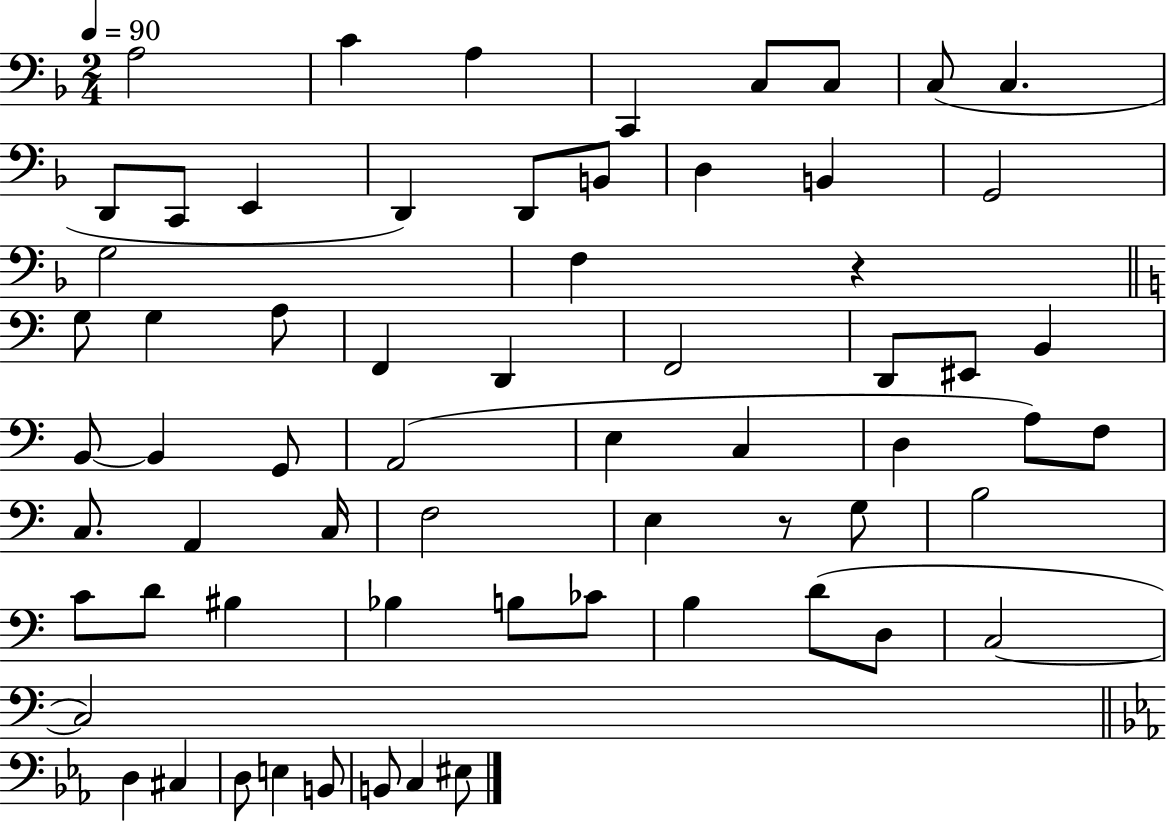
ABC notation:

X:1
T:
M:2/4
L:1/8
Q:1/4=90
K:F clef=bass
A,4 | C2 A,2 | C,,2 C, C, | (C, C,3 |
D,, C,, E,,2 | D,,2) D,, =B,, | D,2 =B,,2 | G,,4 |
G,4 | F,2 z2 ||
K:C clef=bass
G, G,2 A, | F,,2 D,,2 | F,,4 | D,, ^E,, B,,2 |
B,,- B,,2 G,, | (A,,4 | E,2 C,2 | D,2 A,) F, |
C,3/2 A,,2 C,/2 | F,4 | E,2 z G, | B,4 |
C D ^B,2 | _B,2 =B, _C | B,2 (D D, | C,4- |
C,4) ||
K:Eb clef=bass
D,2 ^C,2 | D, =E,2 =B,, | =B,, C,2 ^E, |]